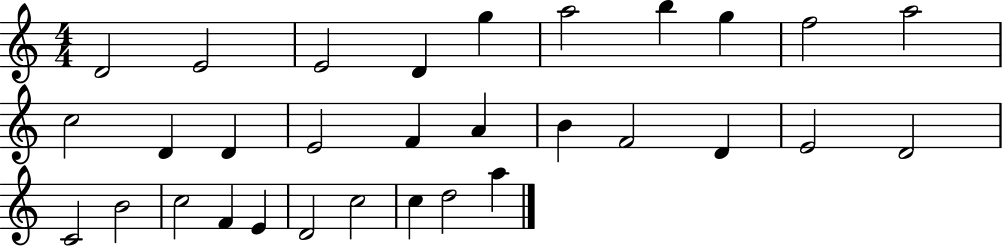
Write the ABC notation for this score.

X:1
T:
M:4/4
L:1/8
K:C
D4 E4 | E4 D2 g2 | a4 b2 g2 | f4 a4 |
c4 D2 D2 | E4 F2 A2 | B2 F4 D2 | E4 D4 |
C4 B4 | c4 F2 E2 | D4 c4 | c2 d4 a2 |]